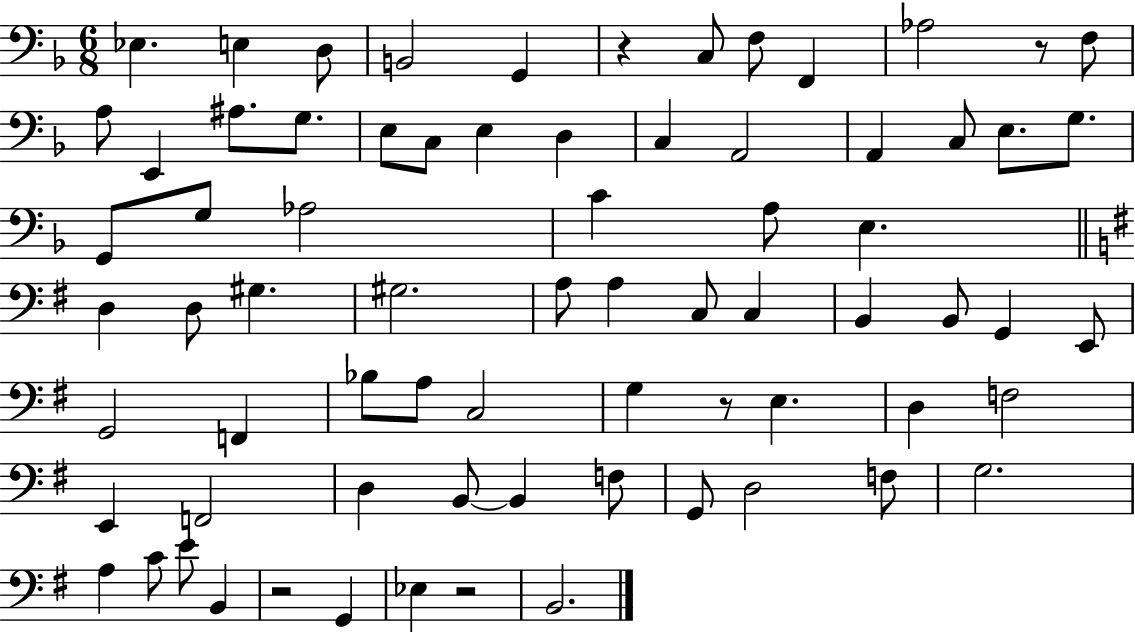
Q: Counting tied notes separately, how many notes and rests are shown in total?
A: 73